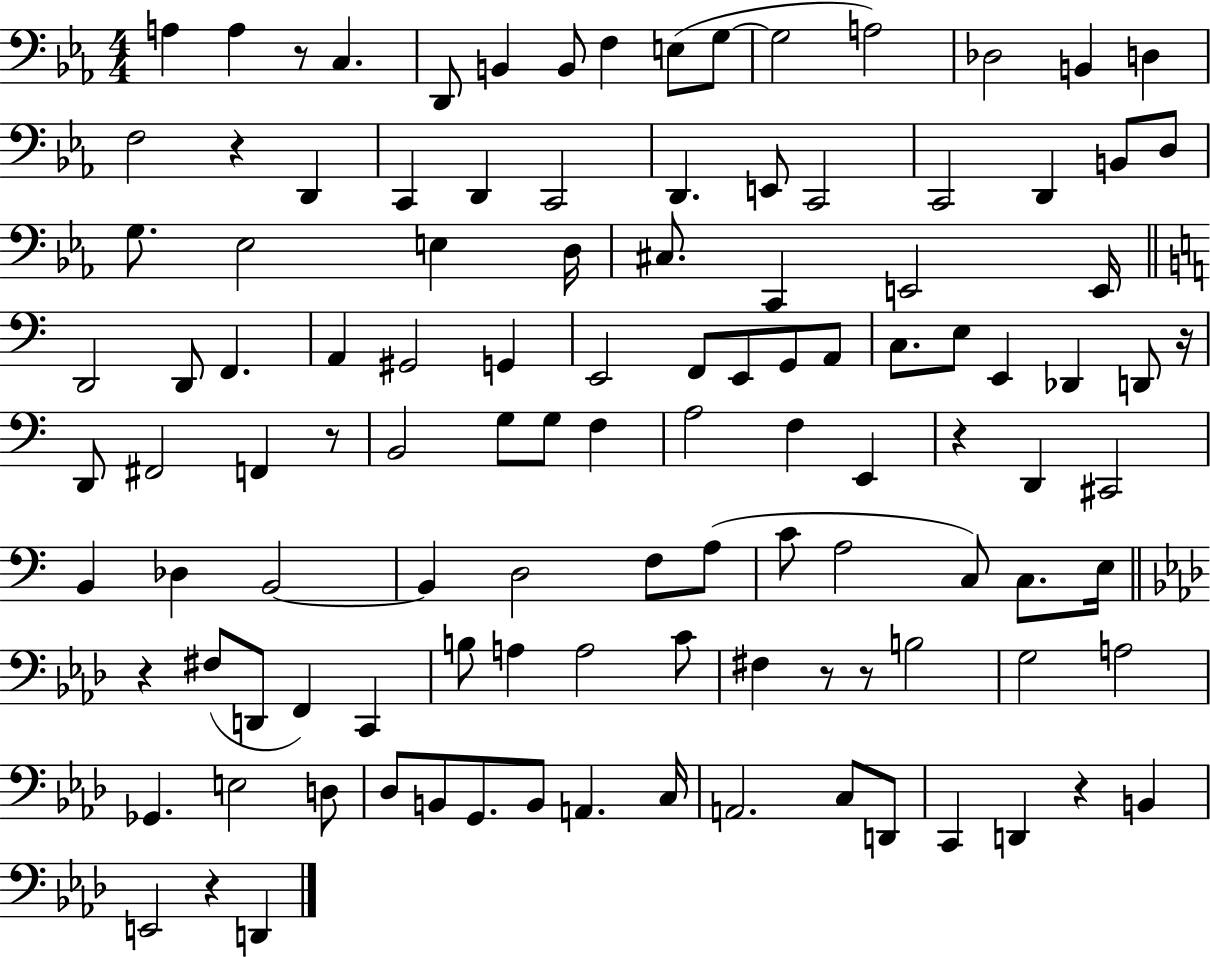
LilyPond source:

{
  \clef bass
  \numericTimeSignature
  \time 4/4
  \key ees \major
  a4 a4 r8 c4. | d,8 b,4 b,8 f4 e8( g8~ | g2 a2) | des2 b,4 d4 | \break f2 r4 d,4 | c,4 d,4 c,2 | d,4. e,8 c,2 | c,2 d,4 b,8 d8 | \break g8. ees2 e4 d16 | cis8. c,4 e,2 e,16 | \bar "||" \break \key a \minor d,2 d,8 f,4. | a,4 gis,2 g,4 | e,2 f,8 e,8 g,8 a,8 | c8. e8 e,4 des,4 d,8 r16 | \break d,8 fis,2 f,4 r8 | b,2 g8 g8 f4 | a2 f4 e,4 | r4 d,4 cis,2 | \break b,4 des4 b,2~ | b,4 d2 f8 a8( | c'8 a2 c8) c8. e16 | \bar "||" \break \key f \minor r4 fis8( d,8 f,4) c,4 | b8 a4 a2 c'8 | fis4 r8 r8 b2 | g2 a2 | \break ges,4. e2 d8 | des8 b,8 g,8. b,8 a,4. c16 | a,2. c8 d,8 | c,4 d,4 r4 b,4 | \break e,2 r4 d,4 | \bar "|."
}